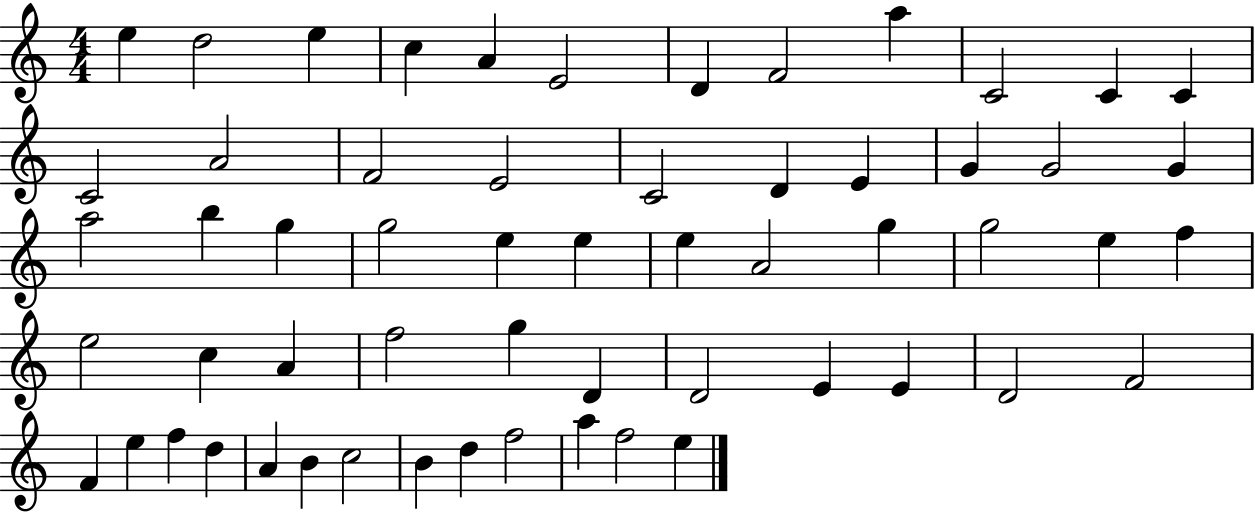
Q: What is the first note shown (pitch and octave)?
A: E5